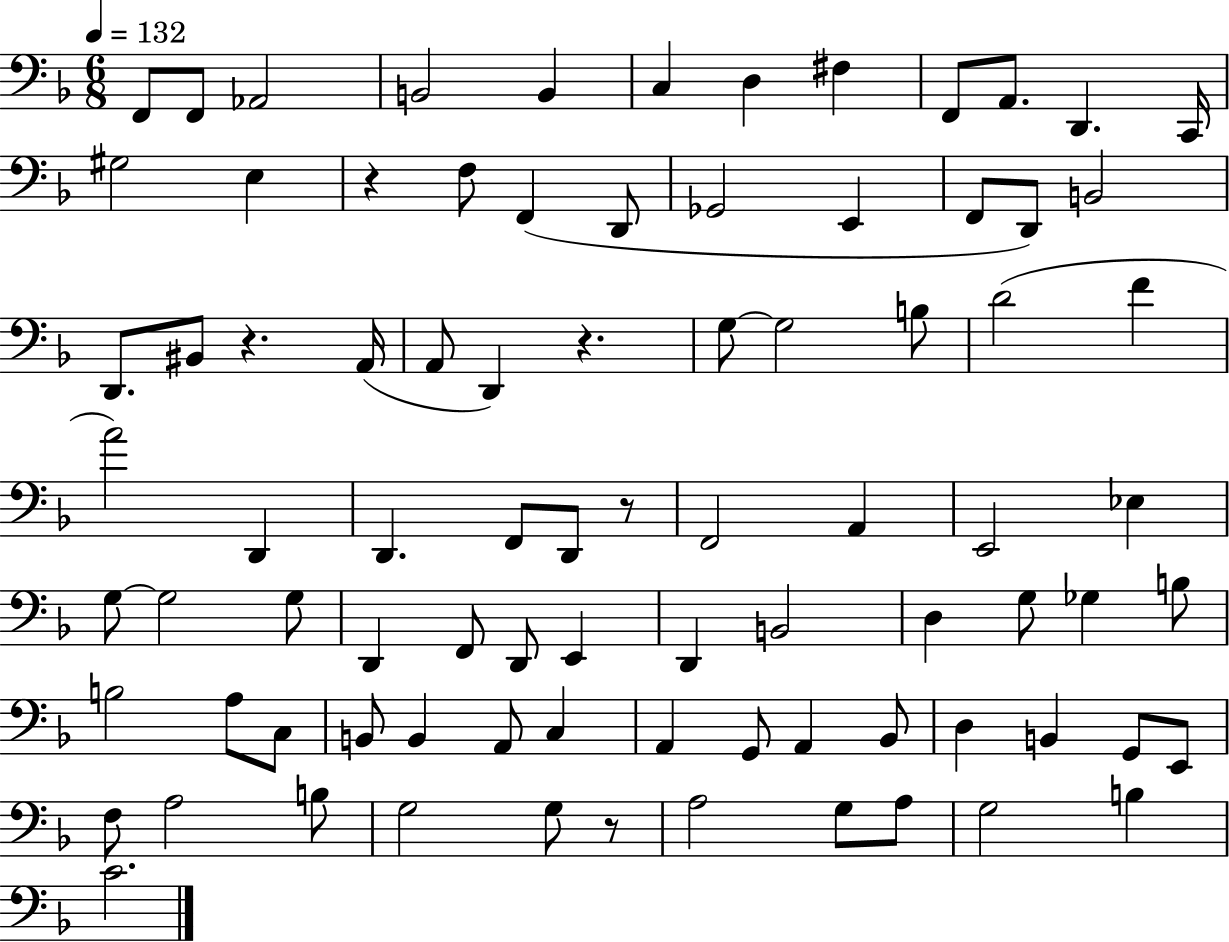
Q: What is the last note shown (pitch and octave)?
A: C4